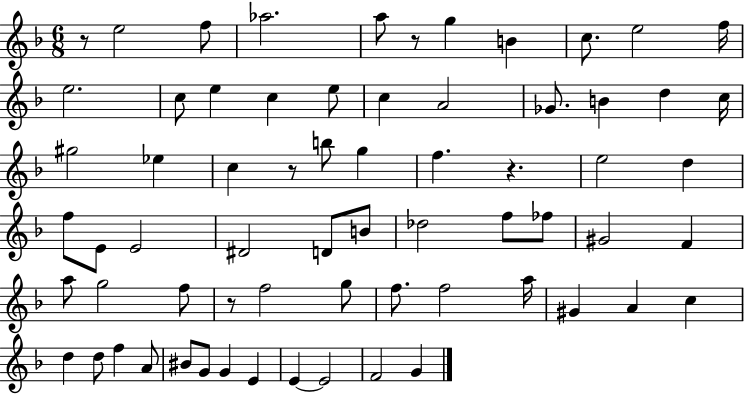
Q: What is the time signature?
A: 6/8